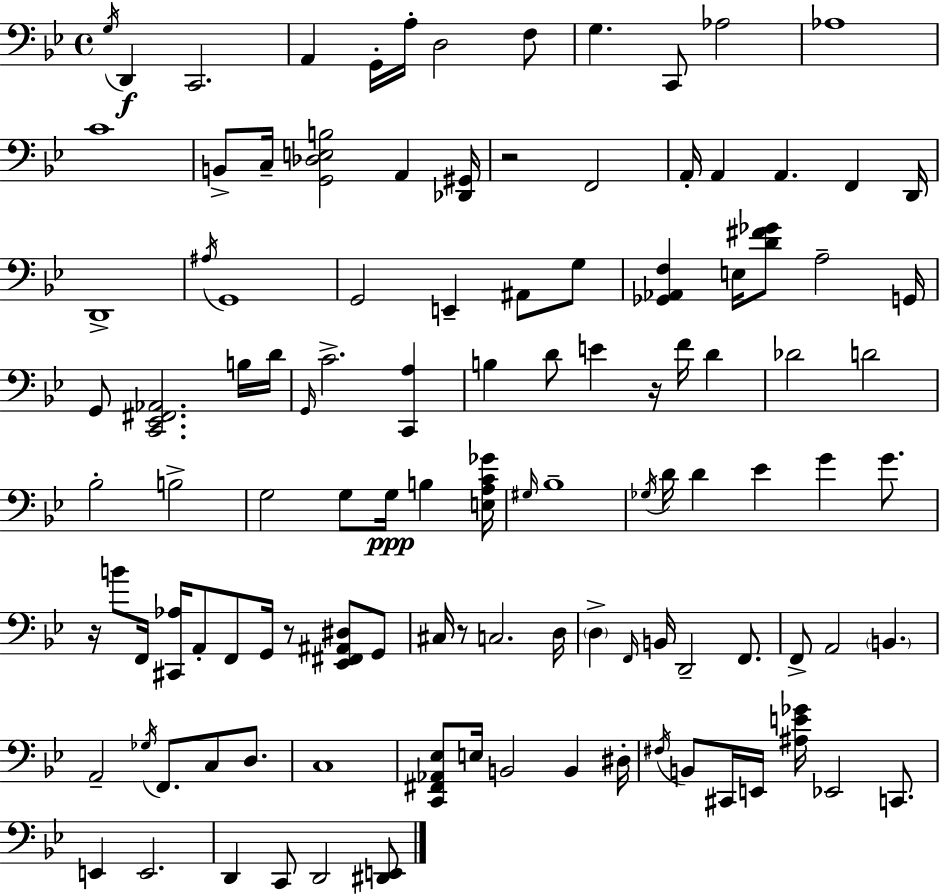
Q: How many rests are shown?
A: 5